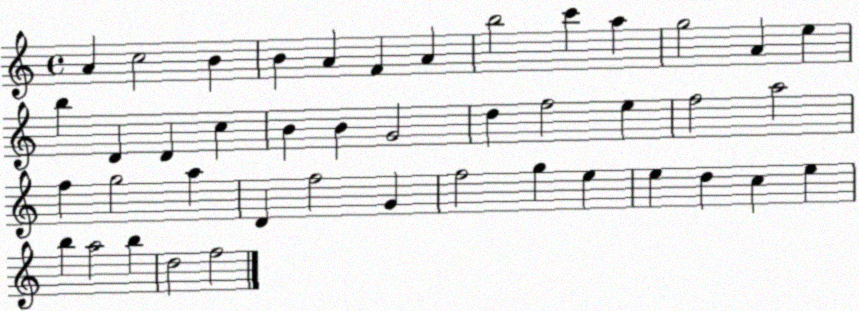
X:1
T:
M:C
L:1/8
K:C
A2 c4 B2 | B2 A2 F2 A2 | b4 c'2 a2 | g4 A2 e2 |
b2 D2 D2 c2 | B2 B2 G4 | d2 f4 e2 | f4 a4 |
f2 g4 a2 | D2 f4 G2 | f4 g2 e2 | e2 d2 c2 e2 |
b2 a4 b2 | d4 f4 |]